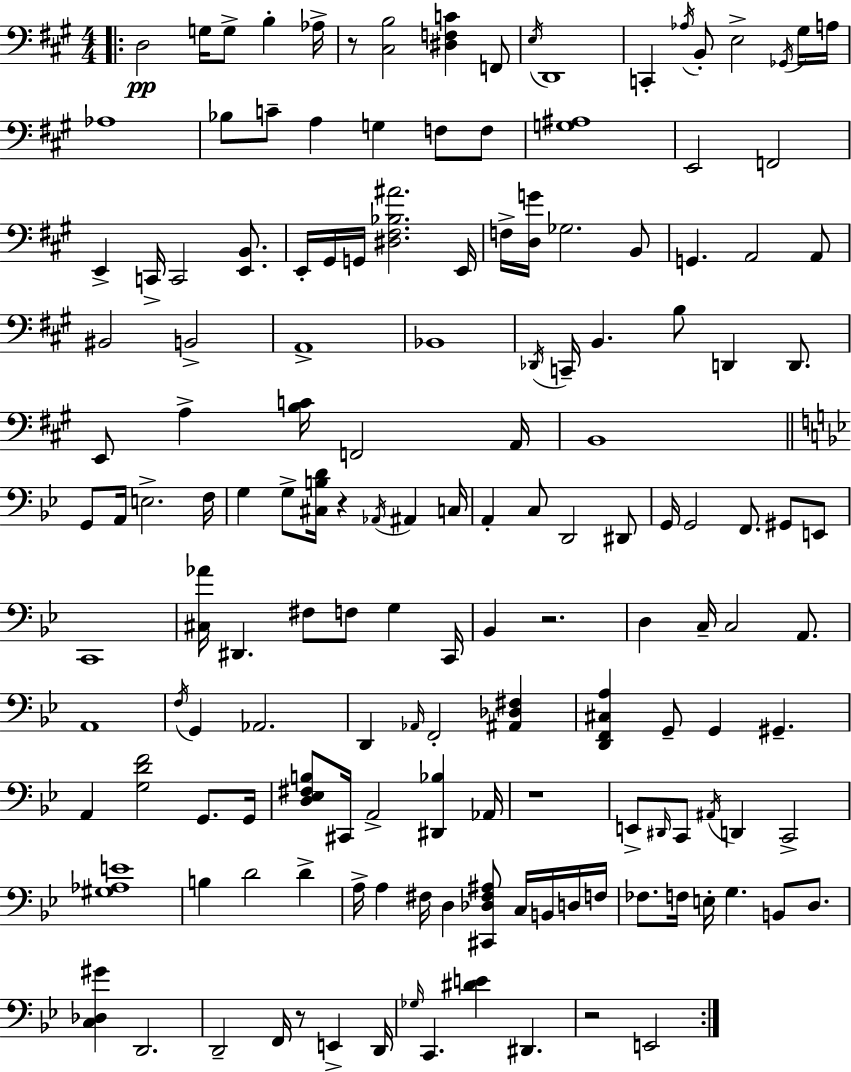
D3/h G3/s G3/e B3/q Ab3/s R/e [C#3,B3]/h [D#3,F3,C4]/q F2/e {E3/s} D2/w C2/q {Ab3/s} B2/e E3/h {Gb2/s} G#3/s A3/s Ab3/w Bb3/e C4/e A3/q G3/q F3/e F3/e [G3,A#3]/w E2/h F2/h E2/q C2/s C2/h [E2,B2]/e. E2/s G#2/s G2/s [D#3,F#3,Bb3,A#4]/h. E2/s F3/s [D3,G4]/s Gb3/h. B2/e G2/q. A2/h A2/e B#2/h B2/h A2/w Bb2/w {Db2/s} C2/s B2/q. B3/e D2/q D2/e. E2/e A3/q [B3,C4]/s F2/h A2/s B2/w G2/e A2/s E3/h. F3/s G3/q G3/e [C#3,B3,D4]/s R/q {Ab2/s} A#2/q C3/s A2/q C3/e D2/h D#2/e G2/s G2/h F2/e. G#2/e E2/e C2/w [C#3,Ab4]/s D#2/q. F#3/e F3/e G3/q C2/s Bb2/q R/h. D3/q C3/s C3/h A2/e. A2/w {F3/s} G2/q Ab2/h. D2/q {Ab2/s} F2/h [A#2,Db3,F#3]/q [D2,F2,C#3,A3]/q G2/e G2/q G#2/q. A2/q [G3,D4,F4]/h G2/e. G2/s [D3,Eb3,F#3,B3]/e C#2/s A2/h [D#2,Bb3]/q Ab2/s R/w E2/e {D#2/s} C2/e {A#2/s} D2/q C2/h [G#3,Ab3,E4]/w B3/q D4/h D4/q A3/s A3/q F#3/s D3/q [C#2,Db3,F#3,A#3]/e C3/s B2/s D3/s F3/s Fb3/e. F3/s E3/s G3/q. B2/e D3/e. [C3,Db3,G#4]/q D2/h. D2/h F2/s R/e E2/q D2/s {Gb3/s} C2/q. [D#4,E4]/q D#2/q. R/h E2/h